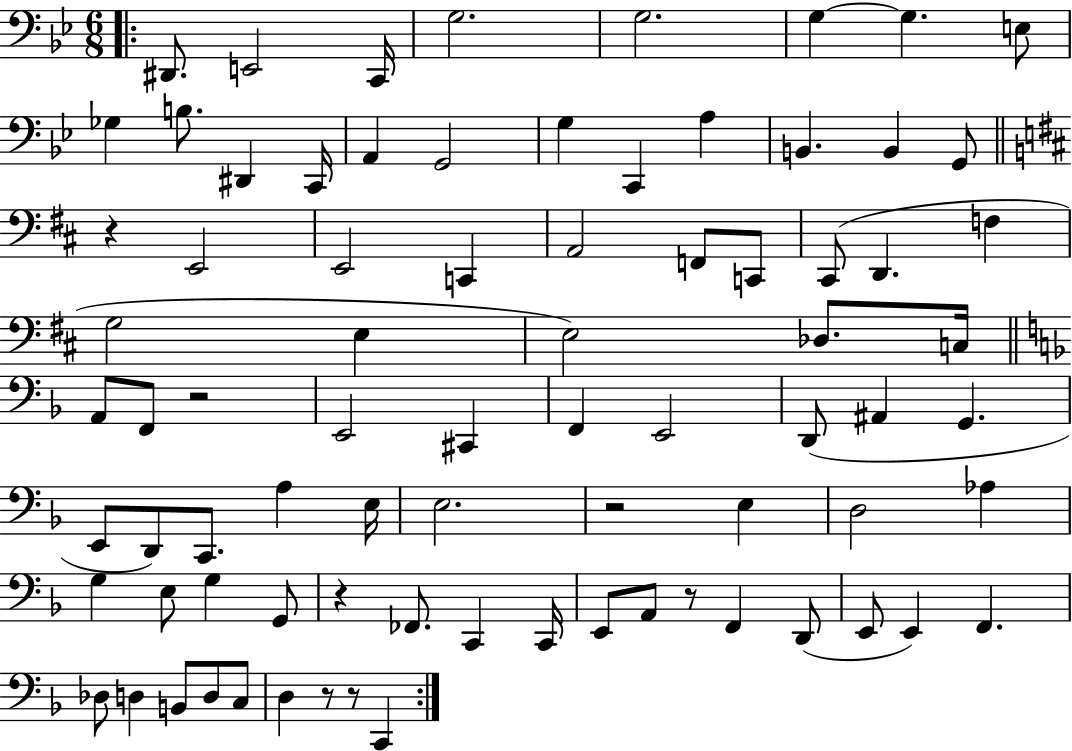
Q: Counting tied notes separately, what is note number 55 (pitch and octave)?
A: G3